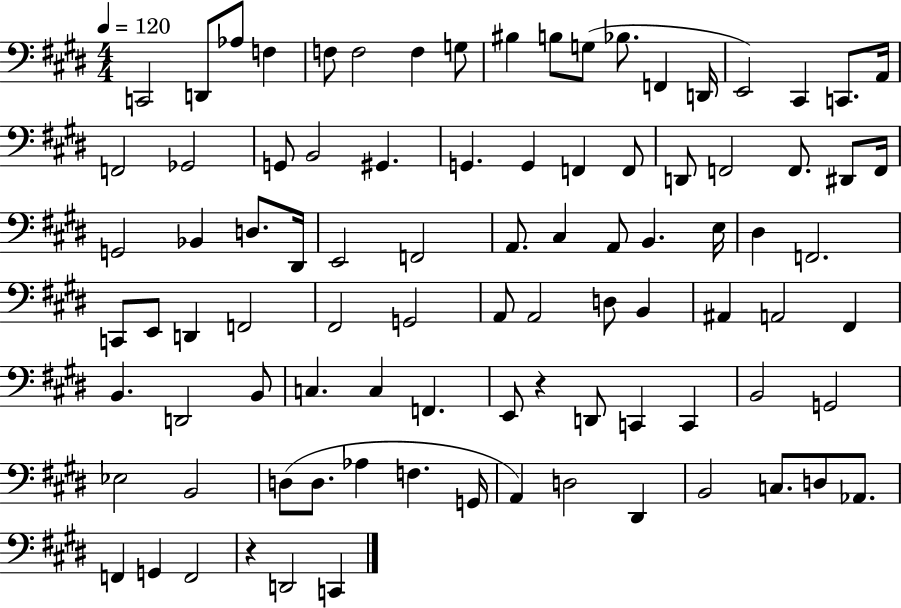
C2/h D2/e Ab3/e F3/q F3/e F3/h F3/q G3/e B#3/q B3/e G3/e Bb3/e. F2/q D2/s E2/h C#2/q C2/e. A2/s F2/h Gb2/h G2/e B2/h G#2/q. G2/q. G2/q F2/q F2/e D2/e F2/h F2/e. D#2/e F2/s G2/h Bb2/q D3/e. D#2/s E2/h F2/h A2/e. C#3/q A2/e B2/q. E3/s D#3/q F2/h. C2/e E2/e D2/q F2/h F#2/h G2/h A2/e A2/h D3/e B2/q A#2/q A2/h F#2/q B2/q. D2/h B2/e C3/q. C3/q F2/q. E2/e R/q D2/e C2/q C2/q B2/h G2/h Eb3/h B2/h D3/e D3/e. Ab3/q F3/q. G2/s A2/q D3/h D#2/q B2/h C3/e. D3/e Ab2/e. F2/q G2/q F2/h R/q D2/h C2/q